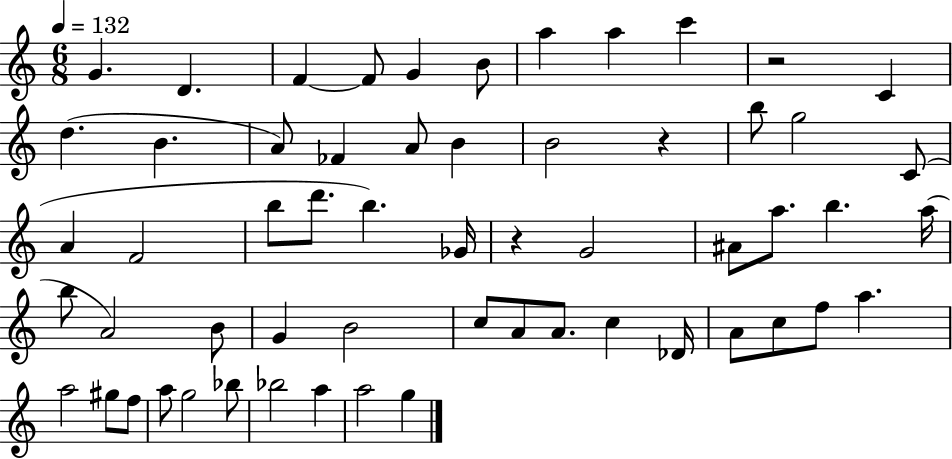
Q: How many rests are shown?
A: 3